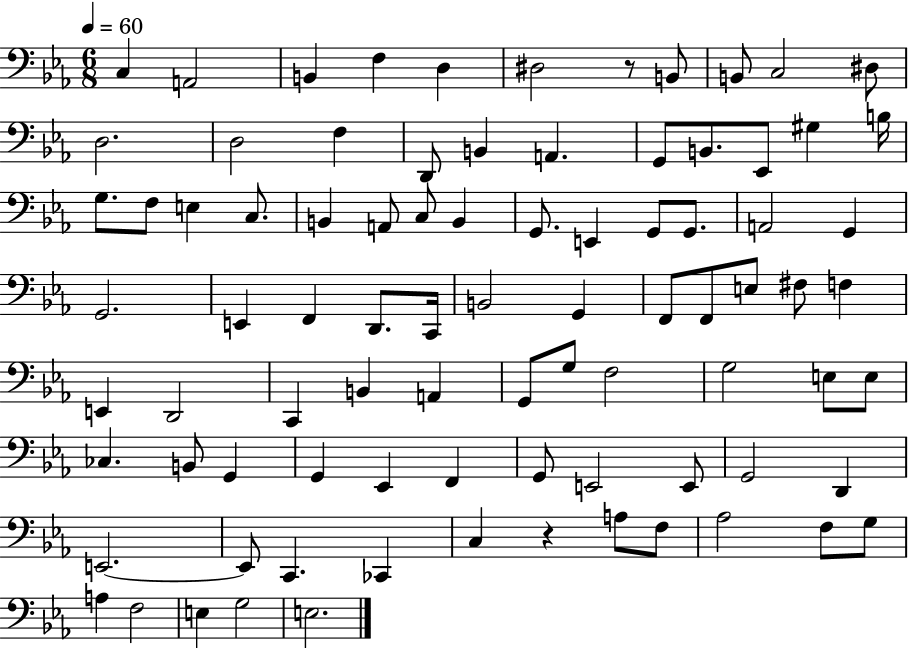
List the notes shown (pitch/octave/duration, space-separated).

C3/q A2/h B2/q F3/q D3/q D#3/h R/e B2/e B2/e C3/h D#3/e D3/h. D3/h F3/q D2/e B2/q A2/q. G2/e B2/e. Eb2/e G#3/q B3/s G3/e. F3/e E3/q C3/e. B2/q A2/e C3/e B2/q G2/e. E2/q G2/e G2/e. A2/h G2/q G2/h. E2/q F2/q D2/e. C2/s B2/h G2/q F2/e F2/e E3/e F#3/e F3/q E2/q D2/h C2/q B2/q A2/q G2/e G3/e F3/h G3/h E3/e E3/e Cb3/q. B2/e G2/q G2/q Eb2/q F2/q G2/e E2/h E2/e G2/h D2/q E2/h. E2/e C2/q. Cb2/q C3/q R/q A3/e F3/e Ab3/h F3/e G3/e A3/q F3/h E3/q G3/h E3/h.